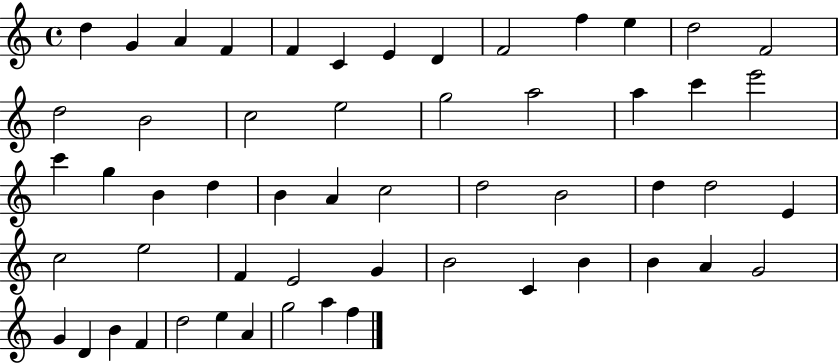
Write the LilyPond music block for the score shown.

{
  \clef treble
  \time 4/4
  \defaultTimeSignature
  \key c \major
  d''4 g'4 a'4 f'4 | f'4 c'4 e'4 d'4 | f'2 f''4 e''4 | d''2 f'2 | \break d''2 b'2 | c''2 e''2 | g''2 a''2 | a''4 c'''4 e'''2 | \break c'''4 g''4 b'4 d''4 | b'4 a'4 c''2 | d''2 b'2 | d''4 d''2 e'4 | \break c''2 e''2 | f'4 e'2 g'4 | b'2 c'4 b'4 | b'4 a'4 g'2 | \break g'4 d'4 b'4 f'4 | d''2 e''4 a'4 | g''2 a''4 f''4 | \bar "|."
}